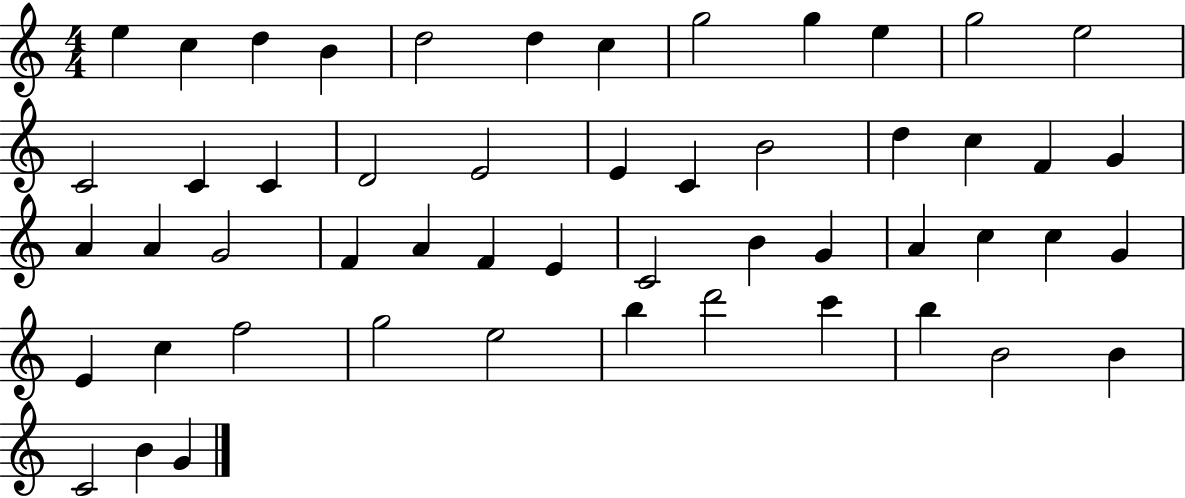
{
  \clef treble
  \numericTimeSignature
  \time 4/4
  \key c \major
  e''4 c''4 d''4 b'4 | d''2 d''4 c''4 | g''2 g''4 e''4 | g''2 e''2 | \break c'2 c'4 c'4 | d'2 e'2 | e'4 c'4 b'2 | d''4 c''4 f'4 g'4 | \break a'4 a'4 g'2 | f'4 a'4 f'4 e'4 | c'2 b'4 g'4 | a'4 c''4 c''4 g'4 | \break e'4 c''4 f''2 | g''2 e''2 | b''4 d'''2 c'''4 | b''4 b'2 b'4 | \break c'2 b'4 g'4 | \bar "|."
}